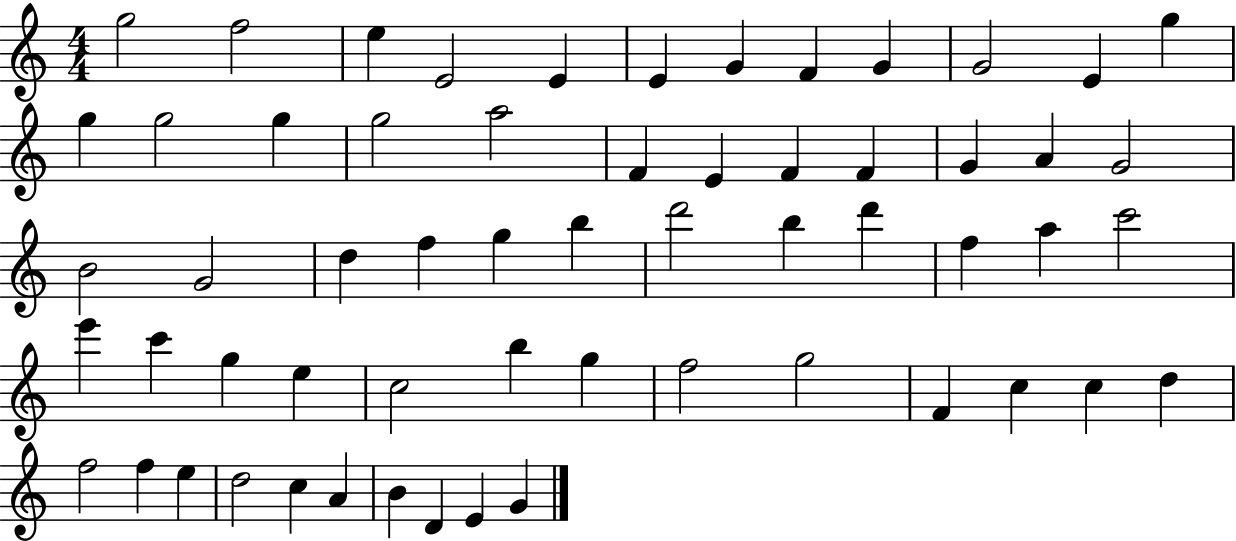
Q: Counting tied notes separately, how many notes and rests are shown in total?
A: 59